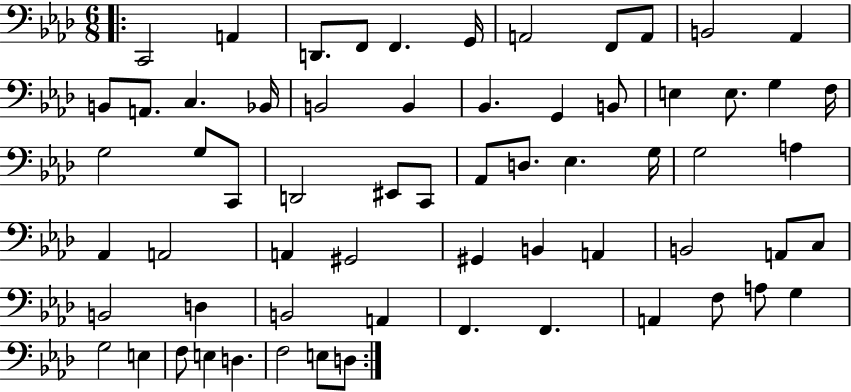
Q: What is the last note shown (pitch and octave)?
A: D3